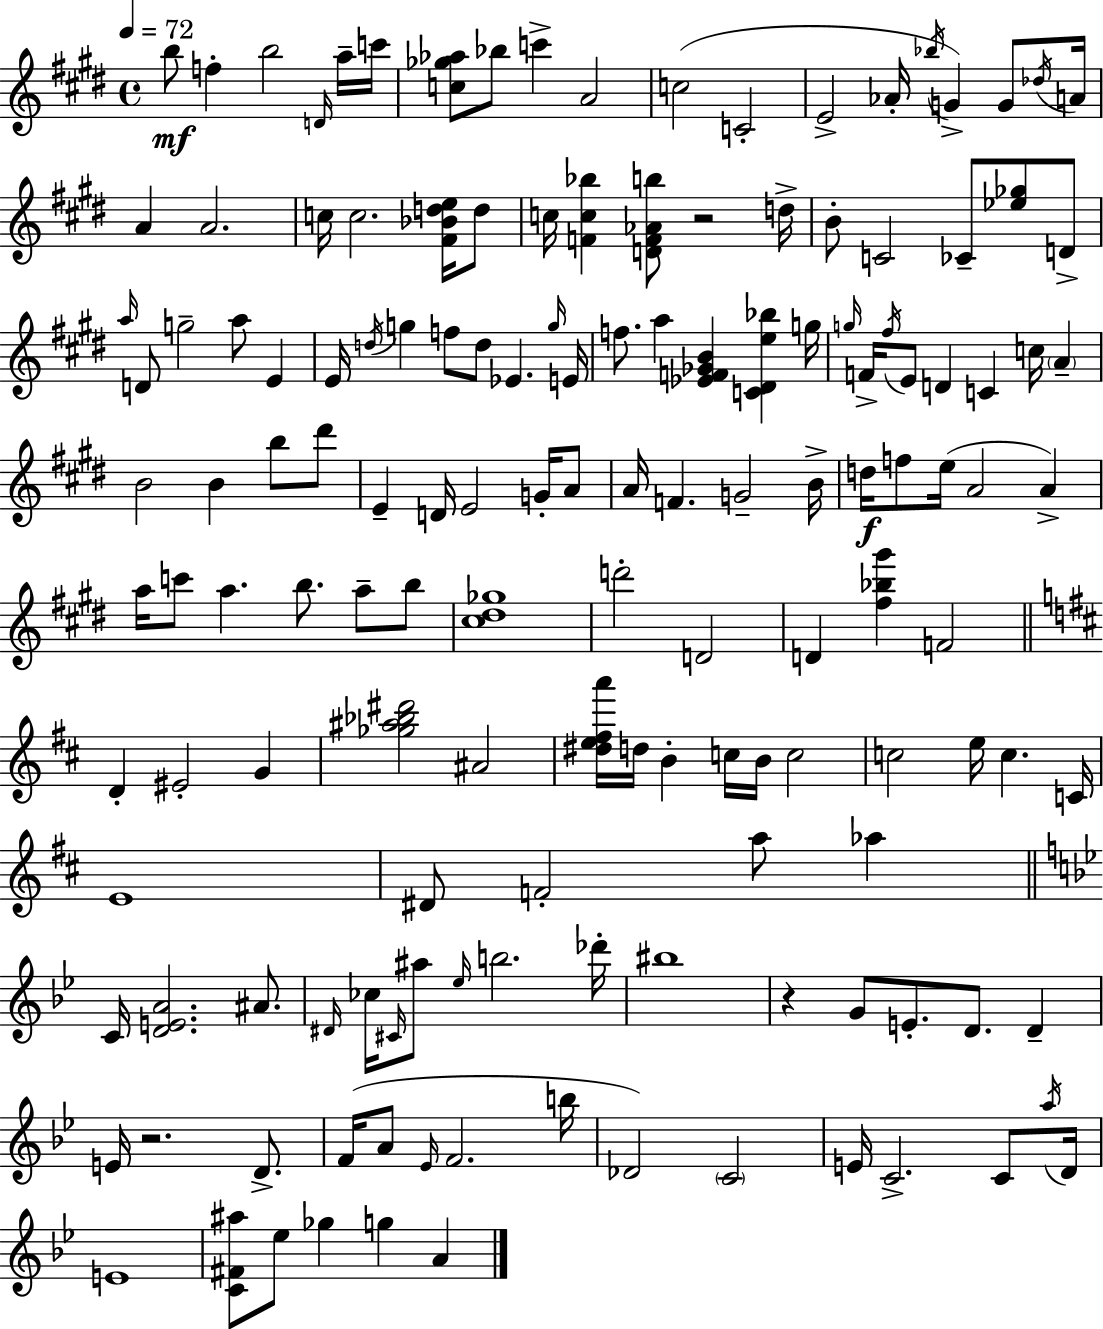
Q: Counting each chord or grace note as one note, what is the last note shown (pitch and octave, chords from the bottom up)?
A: A4